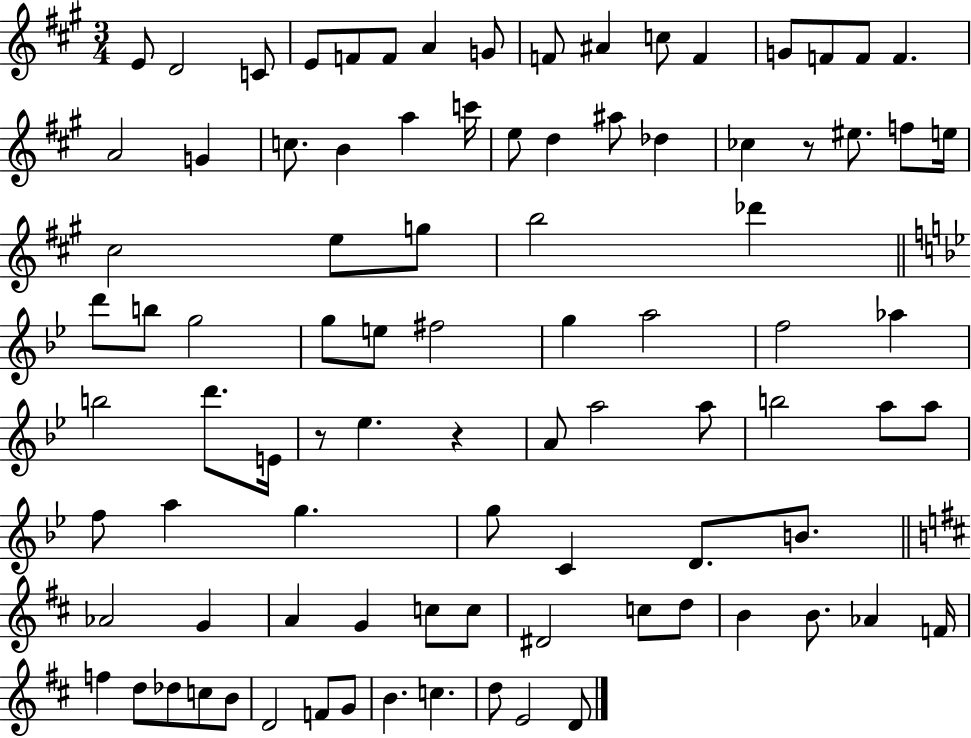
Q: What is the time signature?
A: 3/4